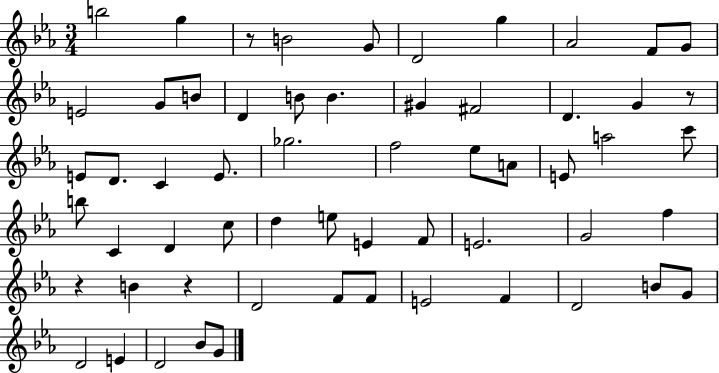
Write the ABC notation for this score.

X:1
T:
M:3/4
L:1/8
K:Eb
=b4 g2 | z =B4 G | D4 g2 | A4 F G |
=E4 G =B | D2 =B =B3 | ^G2 ^F4 | D3 G2 z |
=E D3/2 C2 =E3/2 | _g6 | f4 e =A | =E =a4 c' |
=b C2 D2 c | d2 =e =E2 F | =E6 | G4 f2 |
z2 =B2 z2 | D4 F F | =E4 F2 | D4 =B G |
D4 =E2 | D4 B G |]